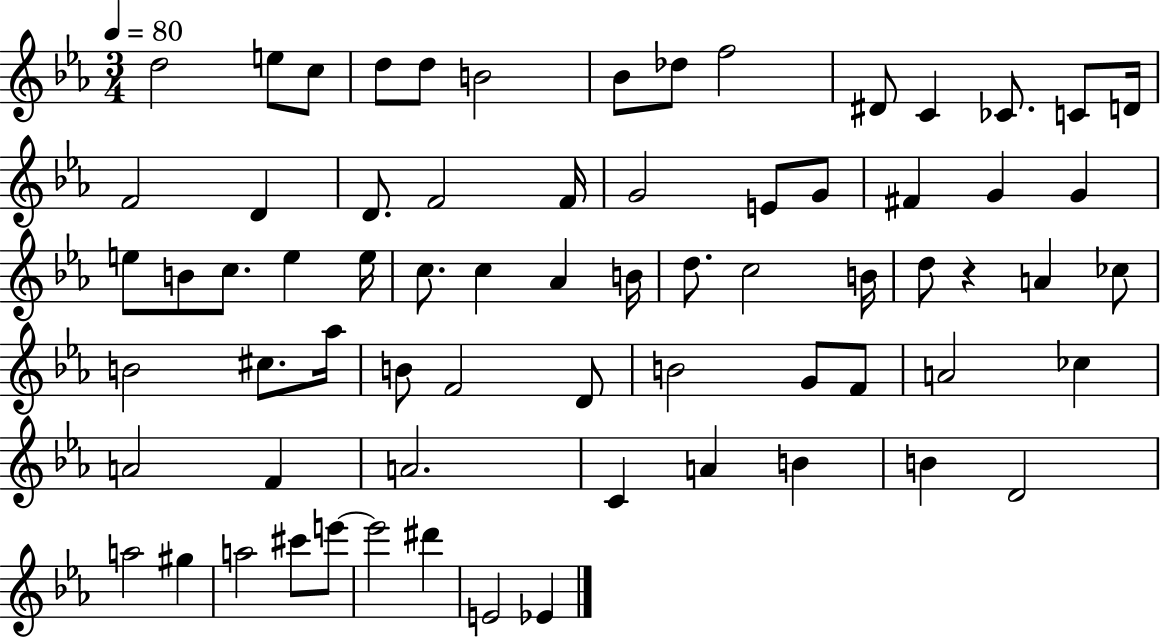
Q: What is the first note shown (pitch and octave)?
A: D5